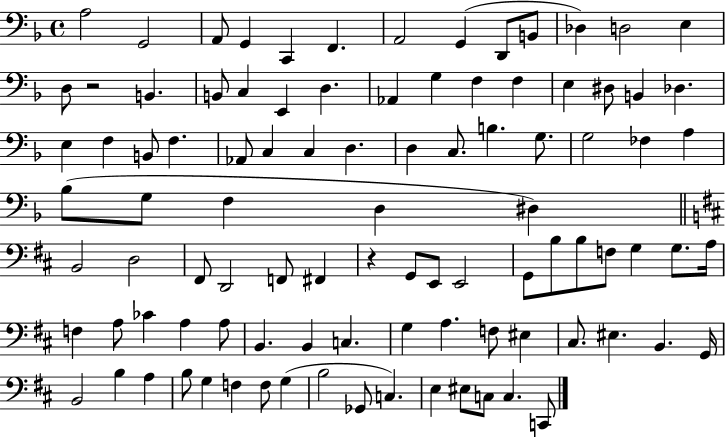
A3/h G2/h A2/e G2/q C2/q F2/q. A2/h G2/q D2/e B2/e Db3/q D3/h E3/q D3/e R/h B2/q. B2/e C3/q E2/q D3/q. Ab2/q G3/q F3/q F3/q E3/q D#3/e B2/q Db3/q. E3/q F3/q B2/e F3/q. Ab2/e C3/q C3/q D3/q. D3/q C3/e. B3/q. G3/e. G3/h Fb3/q A3/q Bb3/e G3/e F3/q D3/q D#3/q B2/h D3/h F#2/e D2/h F2/e F#2/q R/q G2/e E2/e E2/h G2/e B3/e B3/e F3/e G3/q G3/e. A3/s F3/q A3/e Cb4/q A3/q A3/e B2/q. B2/q C3/q. G3/q A3/q. F3/e E#3/q C#3/e. E#3/q. B2/q. G2/s B2/h B3/q A3/q B3/e G3/q F3/q F3/e G3/q B3/h Gb2/e C3/q. E3/q E#3/e C3/e C3/q. C2/e